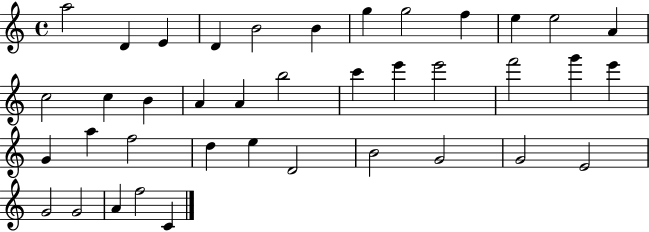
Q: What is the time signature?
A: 4/4